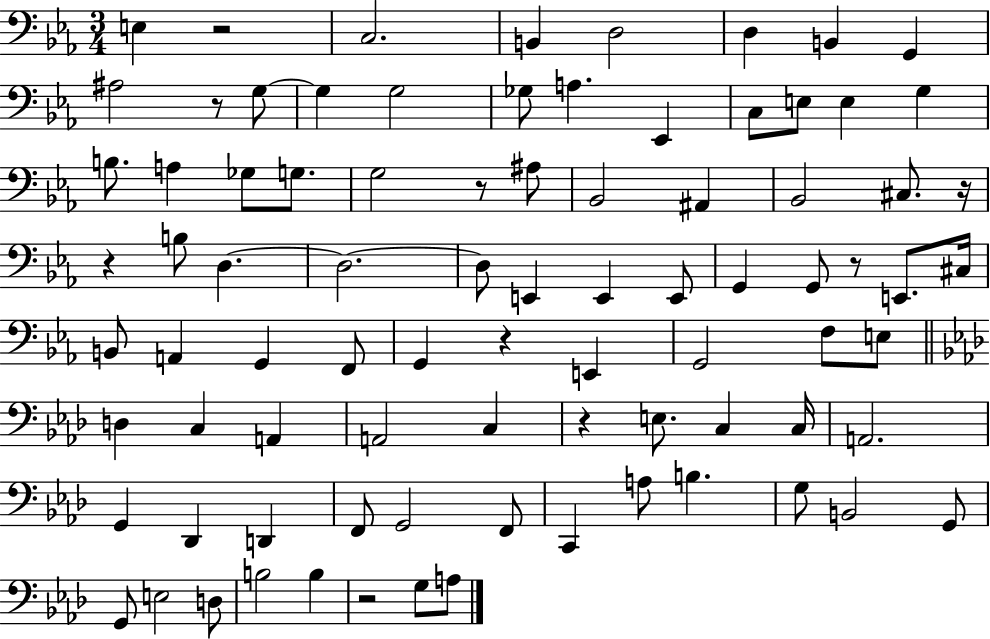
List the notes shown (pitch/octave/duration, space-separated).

E3/q R/h C3/h. B2/q D3/h D3/q B2/q G2/q A#3/h R/e G3/e G3/q G3/h Gb3/e A3/q. Eb2/q C3/e E3/e E3/q G3/q B3/e. A3/q Gb3/e G3/e. G3/h R/e A#3/e Bb2/h A#2/q Bb2/h C#3/e. R/s R/q B3/e D3/q. D3/h. D3/e E2/q E2/q E2/e G2/q G2/e R/e E2/e. C#3/s B2/e A2/q G2/q F2/e G2/q R/q E2/q G2/h F3/e E3/e D3/q C3/q A2/q A2/h C3/q R/q E3/e. C3/q C3/s A2/h. G2/q Db2/q D2/q F2/e G2/h F2/e C2/q A3/e B3/q. G3/e B2/h G2/e G2/e E3/h D3/e B3/h B3/q R/h G3/e A3/e